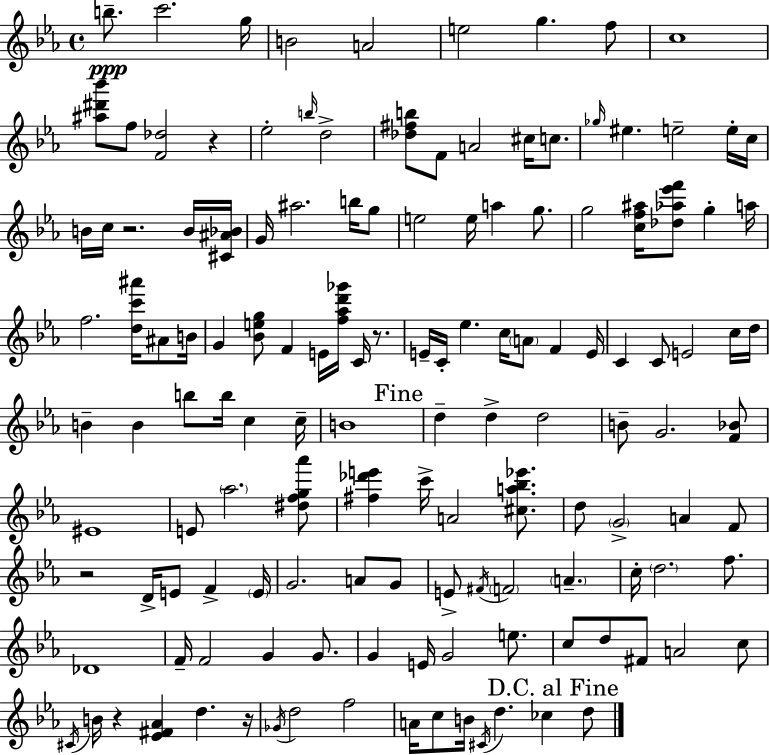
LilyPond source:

{
  \clef treble
  \time 4/4
  \defaultTimeSignature
  \key c \minor
  b''8.--\ppp c'''2. g''16 | b'2 a'2 | e''2 g''4. f''8 | c''1 | \break <ais'' dis''' bes'''>8 f''8 <f' des''>2 r4 | ees''2-. \grace { b''16 } d''2-> | <des'' fis'' b''>8 f'8 a'2 cis''16 c''8. | \grace { ges''16 } eis''4. e''2-- e''16-. c''16 | \break b'16 c''16 r2. b'16 <cis' ais' bes'>16 | g'16 ais''2. b''16 g''8 | e''2 e''16 a''4 g''8. | g''2 <c'' f'' ais''>16 <des'' aes'' ees''' f'''>8 g''4-. a''16 | \break f''2. <d'' c''' ais'''>16 ais'8 b'16 | g'4 <bes' e'' g''>8 f'4 e'16 <f'' aes'' d''' ges'''>16 c'16 r8. | e'16-- c'16-. ees''4. c''16 \parenthesize a'8 f'4 e'16 | c'4 c'8 e'2 c''16 d''16 | \break b'4-- b'4 b''8 b''16 c''4 c''16-- | b'1 | \once \override Score.RehearsalMark.break-visibility = #begin-of-line-invisible \once \override Score.RehearsalMark.self-alignment-X = #RIGHT \mark "Fine" d''4-- d''4-> d''2 | b'8-- g'2. <f' bes'>8 | \break eis'1 | e'8 \parenthesize aes''2. <dis'' f'' g'' aes'''>8 | <fis'' des''' e'''>4 c'''16-> a'2 <cis'' a'' bes'' ees'''>8. | d''8 \parenthesize g'2-> a'4 f'8 | \break r2 d'16-> e'8 f'4-> \parenthesize e'16 | g'2. a'8 g'8 | e'8-> \acciaccatura { fis'16 } \parenthesize f'2 \parenthesize a'4.-- | c''16-. \parenthesize d''2. f''8. | \break des'1 | f'16-- f'2 g'4 g'8. | g'4 e'16 g'2 e''8. | c''8 d''8 fis'8 a'2 c''8 | \break \acciaccatura { cis'16 } b'16 r4 <ees' fis' aes'>4 d''4. r16 | \acciaccatura { ges'16 } d''2 f''2 | a'16 c''8 b'16 \acciaccatura { cis'16 } d''4. ces''4 d''8 | \once \override Score.RehearsalMark.break-visibility = #begin-of-line-invisible \once \override Score.RehearsalMark.self-alignment-X = #RIGHT \mark "D.C. al Fine" \bar "|."
}